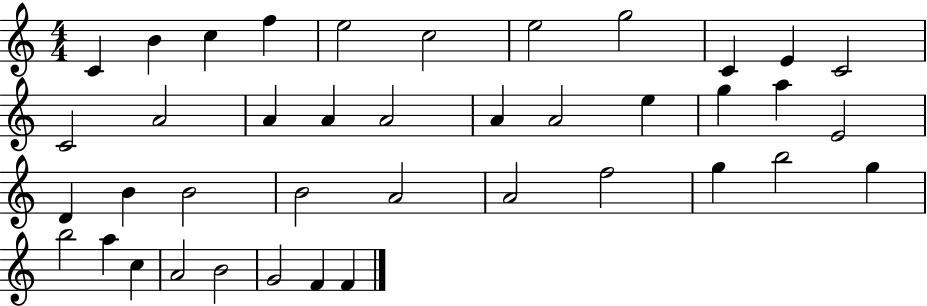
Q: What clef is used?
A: treble